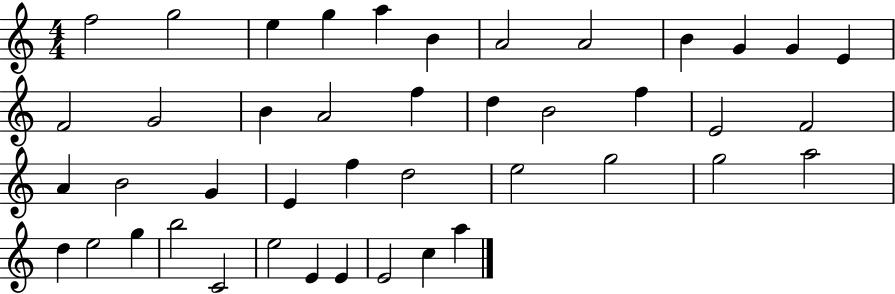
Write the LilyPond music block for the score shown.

{
  \clef treble
  \numericTimeSignature
  \time 4/4
  \key c \major
  f''2 g''2 | e''4 g''4 a''4 b'4 | a'2 a'2 | b'4 g'4 g'4 e'4 | \break f'2 g'2 | b'4 a'2 f''4 | d''4 b'2 f''4 | e'2 f'2 | \break a'4 b'2 g'4 | e'4 f''4 d''2 | e''2 g''2 | g''2 a''2 | \break d''4 e''2 g''4 | b''2 c'2 | e''2 e'4 e'4 | e'2 c''4 a''4 | \break \bar "|."
}